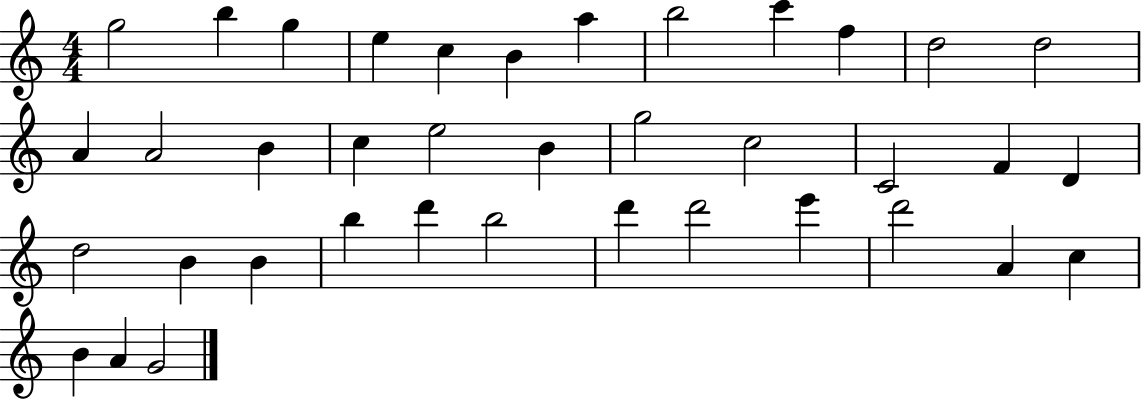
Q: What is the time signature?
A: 4/4